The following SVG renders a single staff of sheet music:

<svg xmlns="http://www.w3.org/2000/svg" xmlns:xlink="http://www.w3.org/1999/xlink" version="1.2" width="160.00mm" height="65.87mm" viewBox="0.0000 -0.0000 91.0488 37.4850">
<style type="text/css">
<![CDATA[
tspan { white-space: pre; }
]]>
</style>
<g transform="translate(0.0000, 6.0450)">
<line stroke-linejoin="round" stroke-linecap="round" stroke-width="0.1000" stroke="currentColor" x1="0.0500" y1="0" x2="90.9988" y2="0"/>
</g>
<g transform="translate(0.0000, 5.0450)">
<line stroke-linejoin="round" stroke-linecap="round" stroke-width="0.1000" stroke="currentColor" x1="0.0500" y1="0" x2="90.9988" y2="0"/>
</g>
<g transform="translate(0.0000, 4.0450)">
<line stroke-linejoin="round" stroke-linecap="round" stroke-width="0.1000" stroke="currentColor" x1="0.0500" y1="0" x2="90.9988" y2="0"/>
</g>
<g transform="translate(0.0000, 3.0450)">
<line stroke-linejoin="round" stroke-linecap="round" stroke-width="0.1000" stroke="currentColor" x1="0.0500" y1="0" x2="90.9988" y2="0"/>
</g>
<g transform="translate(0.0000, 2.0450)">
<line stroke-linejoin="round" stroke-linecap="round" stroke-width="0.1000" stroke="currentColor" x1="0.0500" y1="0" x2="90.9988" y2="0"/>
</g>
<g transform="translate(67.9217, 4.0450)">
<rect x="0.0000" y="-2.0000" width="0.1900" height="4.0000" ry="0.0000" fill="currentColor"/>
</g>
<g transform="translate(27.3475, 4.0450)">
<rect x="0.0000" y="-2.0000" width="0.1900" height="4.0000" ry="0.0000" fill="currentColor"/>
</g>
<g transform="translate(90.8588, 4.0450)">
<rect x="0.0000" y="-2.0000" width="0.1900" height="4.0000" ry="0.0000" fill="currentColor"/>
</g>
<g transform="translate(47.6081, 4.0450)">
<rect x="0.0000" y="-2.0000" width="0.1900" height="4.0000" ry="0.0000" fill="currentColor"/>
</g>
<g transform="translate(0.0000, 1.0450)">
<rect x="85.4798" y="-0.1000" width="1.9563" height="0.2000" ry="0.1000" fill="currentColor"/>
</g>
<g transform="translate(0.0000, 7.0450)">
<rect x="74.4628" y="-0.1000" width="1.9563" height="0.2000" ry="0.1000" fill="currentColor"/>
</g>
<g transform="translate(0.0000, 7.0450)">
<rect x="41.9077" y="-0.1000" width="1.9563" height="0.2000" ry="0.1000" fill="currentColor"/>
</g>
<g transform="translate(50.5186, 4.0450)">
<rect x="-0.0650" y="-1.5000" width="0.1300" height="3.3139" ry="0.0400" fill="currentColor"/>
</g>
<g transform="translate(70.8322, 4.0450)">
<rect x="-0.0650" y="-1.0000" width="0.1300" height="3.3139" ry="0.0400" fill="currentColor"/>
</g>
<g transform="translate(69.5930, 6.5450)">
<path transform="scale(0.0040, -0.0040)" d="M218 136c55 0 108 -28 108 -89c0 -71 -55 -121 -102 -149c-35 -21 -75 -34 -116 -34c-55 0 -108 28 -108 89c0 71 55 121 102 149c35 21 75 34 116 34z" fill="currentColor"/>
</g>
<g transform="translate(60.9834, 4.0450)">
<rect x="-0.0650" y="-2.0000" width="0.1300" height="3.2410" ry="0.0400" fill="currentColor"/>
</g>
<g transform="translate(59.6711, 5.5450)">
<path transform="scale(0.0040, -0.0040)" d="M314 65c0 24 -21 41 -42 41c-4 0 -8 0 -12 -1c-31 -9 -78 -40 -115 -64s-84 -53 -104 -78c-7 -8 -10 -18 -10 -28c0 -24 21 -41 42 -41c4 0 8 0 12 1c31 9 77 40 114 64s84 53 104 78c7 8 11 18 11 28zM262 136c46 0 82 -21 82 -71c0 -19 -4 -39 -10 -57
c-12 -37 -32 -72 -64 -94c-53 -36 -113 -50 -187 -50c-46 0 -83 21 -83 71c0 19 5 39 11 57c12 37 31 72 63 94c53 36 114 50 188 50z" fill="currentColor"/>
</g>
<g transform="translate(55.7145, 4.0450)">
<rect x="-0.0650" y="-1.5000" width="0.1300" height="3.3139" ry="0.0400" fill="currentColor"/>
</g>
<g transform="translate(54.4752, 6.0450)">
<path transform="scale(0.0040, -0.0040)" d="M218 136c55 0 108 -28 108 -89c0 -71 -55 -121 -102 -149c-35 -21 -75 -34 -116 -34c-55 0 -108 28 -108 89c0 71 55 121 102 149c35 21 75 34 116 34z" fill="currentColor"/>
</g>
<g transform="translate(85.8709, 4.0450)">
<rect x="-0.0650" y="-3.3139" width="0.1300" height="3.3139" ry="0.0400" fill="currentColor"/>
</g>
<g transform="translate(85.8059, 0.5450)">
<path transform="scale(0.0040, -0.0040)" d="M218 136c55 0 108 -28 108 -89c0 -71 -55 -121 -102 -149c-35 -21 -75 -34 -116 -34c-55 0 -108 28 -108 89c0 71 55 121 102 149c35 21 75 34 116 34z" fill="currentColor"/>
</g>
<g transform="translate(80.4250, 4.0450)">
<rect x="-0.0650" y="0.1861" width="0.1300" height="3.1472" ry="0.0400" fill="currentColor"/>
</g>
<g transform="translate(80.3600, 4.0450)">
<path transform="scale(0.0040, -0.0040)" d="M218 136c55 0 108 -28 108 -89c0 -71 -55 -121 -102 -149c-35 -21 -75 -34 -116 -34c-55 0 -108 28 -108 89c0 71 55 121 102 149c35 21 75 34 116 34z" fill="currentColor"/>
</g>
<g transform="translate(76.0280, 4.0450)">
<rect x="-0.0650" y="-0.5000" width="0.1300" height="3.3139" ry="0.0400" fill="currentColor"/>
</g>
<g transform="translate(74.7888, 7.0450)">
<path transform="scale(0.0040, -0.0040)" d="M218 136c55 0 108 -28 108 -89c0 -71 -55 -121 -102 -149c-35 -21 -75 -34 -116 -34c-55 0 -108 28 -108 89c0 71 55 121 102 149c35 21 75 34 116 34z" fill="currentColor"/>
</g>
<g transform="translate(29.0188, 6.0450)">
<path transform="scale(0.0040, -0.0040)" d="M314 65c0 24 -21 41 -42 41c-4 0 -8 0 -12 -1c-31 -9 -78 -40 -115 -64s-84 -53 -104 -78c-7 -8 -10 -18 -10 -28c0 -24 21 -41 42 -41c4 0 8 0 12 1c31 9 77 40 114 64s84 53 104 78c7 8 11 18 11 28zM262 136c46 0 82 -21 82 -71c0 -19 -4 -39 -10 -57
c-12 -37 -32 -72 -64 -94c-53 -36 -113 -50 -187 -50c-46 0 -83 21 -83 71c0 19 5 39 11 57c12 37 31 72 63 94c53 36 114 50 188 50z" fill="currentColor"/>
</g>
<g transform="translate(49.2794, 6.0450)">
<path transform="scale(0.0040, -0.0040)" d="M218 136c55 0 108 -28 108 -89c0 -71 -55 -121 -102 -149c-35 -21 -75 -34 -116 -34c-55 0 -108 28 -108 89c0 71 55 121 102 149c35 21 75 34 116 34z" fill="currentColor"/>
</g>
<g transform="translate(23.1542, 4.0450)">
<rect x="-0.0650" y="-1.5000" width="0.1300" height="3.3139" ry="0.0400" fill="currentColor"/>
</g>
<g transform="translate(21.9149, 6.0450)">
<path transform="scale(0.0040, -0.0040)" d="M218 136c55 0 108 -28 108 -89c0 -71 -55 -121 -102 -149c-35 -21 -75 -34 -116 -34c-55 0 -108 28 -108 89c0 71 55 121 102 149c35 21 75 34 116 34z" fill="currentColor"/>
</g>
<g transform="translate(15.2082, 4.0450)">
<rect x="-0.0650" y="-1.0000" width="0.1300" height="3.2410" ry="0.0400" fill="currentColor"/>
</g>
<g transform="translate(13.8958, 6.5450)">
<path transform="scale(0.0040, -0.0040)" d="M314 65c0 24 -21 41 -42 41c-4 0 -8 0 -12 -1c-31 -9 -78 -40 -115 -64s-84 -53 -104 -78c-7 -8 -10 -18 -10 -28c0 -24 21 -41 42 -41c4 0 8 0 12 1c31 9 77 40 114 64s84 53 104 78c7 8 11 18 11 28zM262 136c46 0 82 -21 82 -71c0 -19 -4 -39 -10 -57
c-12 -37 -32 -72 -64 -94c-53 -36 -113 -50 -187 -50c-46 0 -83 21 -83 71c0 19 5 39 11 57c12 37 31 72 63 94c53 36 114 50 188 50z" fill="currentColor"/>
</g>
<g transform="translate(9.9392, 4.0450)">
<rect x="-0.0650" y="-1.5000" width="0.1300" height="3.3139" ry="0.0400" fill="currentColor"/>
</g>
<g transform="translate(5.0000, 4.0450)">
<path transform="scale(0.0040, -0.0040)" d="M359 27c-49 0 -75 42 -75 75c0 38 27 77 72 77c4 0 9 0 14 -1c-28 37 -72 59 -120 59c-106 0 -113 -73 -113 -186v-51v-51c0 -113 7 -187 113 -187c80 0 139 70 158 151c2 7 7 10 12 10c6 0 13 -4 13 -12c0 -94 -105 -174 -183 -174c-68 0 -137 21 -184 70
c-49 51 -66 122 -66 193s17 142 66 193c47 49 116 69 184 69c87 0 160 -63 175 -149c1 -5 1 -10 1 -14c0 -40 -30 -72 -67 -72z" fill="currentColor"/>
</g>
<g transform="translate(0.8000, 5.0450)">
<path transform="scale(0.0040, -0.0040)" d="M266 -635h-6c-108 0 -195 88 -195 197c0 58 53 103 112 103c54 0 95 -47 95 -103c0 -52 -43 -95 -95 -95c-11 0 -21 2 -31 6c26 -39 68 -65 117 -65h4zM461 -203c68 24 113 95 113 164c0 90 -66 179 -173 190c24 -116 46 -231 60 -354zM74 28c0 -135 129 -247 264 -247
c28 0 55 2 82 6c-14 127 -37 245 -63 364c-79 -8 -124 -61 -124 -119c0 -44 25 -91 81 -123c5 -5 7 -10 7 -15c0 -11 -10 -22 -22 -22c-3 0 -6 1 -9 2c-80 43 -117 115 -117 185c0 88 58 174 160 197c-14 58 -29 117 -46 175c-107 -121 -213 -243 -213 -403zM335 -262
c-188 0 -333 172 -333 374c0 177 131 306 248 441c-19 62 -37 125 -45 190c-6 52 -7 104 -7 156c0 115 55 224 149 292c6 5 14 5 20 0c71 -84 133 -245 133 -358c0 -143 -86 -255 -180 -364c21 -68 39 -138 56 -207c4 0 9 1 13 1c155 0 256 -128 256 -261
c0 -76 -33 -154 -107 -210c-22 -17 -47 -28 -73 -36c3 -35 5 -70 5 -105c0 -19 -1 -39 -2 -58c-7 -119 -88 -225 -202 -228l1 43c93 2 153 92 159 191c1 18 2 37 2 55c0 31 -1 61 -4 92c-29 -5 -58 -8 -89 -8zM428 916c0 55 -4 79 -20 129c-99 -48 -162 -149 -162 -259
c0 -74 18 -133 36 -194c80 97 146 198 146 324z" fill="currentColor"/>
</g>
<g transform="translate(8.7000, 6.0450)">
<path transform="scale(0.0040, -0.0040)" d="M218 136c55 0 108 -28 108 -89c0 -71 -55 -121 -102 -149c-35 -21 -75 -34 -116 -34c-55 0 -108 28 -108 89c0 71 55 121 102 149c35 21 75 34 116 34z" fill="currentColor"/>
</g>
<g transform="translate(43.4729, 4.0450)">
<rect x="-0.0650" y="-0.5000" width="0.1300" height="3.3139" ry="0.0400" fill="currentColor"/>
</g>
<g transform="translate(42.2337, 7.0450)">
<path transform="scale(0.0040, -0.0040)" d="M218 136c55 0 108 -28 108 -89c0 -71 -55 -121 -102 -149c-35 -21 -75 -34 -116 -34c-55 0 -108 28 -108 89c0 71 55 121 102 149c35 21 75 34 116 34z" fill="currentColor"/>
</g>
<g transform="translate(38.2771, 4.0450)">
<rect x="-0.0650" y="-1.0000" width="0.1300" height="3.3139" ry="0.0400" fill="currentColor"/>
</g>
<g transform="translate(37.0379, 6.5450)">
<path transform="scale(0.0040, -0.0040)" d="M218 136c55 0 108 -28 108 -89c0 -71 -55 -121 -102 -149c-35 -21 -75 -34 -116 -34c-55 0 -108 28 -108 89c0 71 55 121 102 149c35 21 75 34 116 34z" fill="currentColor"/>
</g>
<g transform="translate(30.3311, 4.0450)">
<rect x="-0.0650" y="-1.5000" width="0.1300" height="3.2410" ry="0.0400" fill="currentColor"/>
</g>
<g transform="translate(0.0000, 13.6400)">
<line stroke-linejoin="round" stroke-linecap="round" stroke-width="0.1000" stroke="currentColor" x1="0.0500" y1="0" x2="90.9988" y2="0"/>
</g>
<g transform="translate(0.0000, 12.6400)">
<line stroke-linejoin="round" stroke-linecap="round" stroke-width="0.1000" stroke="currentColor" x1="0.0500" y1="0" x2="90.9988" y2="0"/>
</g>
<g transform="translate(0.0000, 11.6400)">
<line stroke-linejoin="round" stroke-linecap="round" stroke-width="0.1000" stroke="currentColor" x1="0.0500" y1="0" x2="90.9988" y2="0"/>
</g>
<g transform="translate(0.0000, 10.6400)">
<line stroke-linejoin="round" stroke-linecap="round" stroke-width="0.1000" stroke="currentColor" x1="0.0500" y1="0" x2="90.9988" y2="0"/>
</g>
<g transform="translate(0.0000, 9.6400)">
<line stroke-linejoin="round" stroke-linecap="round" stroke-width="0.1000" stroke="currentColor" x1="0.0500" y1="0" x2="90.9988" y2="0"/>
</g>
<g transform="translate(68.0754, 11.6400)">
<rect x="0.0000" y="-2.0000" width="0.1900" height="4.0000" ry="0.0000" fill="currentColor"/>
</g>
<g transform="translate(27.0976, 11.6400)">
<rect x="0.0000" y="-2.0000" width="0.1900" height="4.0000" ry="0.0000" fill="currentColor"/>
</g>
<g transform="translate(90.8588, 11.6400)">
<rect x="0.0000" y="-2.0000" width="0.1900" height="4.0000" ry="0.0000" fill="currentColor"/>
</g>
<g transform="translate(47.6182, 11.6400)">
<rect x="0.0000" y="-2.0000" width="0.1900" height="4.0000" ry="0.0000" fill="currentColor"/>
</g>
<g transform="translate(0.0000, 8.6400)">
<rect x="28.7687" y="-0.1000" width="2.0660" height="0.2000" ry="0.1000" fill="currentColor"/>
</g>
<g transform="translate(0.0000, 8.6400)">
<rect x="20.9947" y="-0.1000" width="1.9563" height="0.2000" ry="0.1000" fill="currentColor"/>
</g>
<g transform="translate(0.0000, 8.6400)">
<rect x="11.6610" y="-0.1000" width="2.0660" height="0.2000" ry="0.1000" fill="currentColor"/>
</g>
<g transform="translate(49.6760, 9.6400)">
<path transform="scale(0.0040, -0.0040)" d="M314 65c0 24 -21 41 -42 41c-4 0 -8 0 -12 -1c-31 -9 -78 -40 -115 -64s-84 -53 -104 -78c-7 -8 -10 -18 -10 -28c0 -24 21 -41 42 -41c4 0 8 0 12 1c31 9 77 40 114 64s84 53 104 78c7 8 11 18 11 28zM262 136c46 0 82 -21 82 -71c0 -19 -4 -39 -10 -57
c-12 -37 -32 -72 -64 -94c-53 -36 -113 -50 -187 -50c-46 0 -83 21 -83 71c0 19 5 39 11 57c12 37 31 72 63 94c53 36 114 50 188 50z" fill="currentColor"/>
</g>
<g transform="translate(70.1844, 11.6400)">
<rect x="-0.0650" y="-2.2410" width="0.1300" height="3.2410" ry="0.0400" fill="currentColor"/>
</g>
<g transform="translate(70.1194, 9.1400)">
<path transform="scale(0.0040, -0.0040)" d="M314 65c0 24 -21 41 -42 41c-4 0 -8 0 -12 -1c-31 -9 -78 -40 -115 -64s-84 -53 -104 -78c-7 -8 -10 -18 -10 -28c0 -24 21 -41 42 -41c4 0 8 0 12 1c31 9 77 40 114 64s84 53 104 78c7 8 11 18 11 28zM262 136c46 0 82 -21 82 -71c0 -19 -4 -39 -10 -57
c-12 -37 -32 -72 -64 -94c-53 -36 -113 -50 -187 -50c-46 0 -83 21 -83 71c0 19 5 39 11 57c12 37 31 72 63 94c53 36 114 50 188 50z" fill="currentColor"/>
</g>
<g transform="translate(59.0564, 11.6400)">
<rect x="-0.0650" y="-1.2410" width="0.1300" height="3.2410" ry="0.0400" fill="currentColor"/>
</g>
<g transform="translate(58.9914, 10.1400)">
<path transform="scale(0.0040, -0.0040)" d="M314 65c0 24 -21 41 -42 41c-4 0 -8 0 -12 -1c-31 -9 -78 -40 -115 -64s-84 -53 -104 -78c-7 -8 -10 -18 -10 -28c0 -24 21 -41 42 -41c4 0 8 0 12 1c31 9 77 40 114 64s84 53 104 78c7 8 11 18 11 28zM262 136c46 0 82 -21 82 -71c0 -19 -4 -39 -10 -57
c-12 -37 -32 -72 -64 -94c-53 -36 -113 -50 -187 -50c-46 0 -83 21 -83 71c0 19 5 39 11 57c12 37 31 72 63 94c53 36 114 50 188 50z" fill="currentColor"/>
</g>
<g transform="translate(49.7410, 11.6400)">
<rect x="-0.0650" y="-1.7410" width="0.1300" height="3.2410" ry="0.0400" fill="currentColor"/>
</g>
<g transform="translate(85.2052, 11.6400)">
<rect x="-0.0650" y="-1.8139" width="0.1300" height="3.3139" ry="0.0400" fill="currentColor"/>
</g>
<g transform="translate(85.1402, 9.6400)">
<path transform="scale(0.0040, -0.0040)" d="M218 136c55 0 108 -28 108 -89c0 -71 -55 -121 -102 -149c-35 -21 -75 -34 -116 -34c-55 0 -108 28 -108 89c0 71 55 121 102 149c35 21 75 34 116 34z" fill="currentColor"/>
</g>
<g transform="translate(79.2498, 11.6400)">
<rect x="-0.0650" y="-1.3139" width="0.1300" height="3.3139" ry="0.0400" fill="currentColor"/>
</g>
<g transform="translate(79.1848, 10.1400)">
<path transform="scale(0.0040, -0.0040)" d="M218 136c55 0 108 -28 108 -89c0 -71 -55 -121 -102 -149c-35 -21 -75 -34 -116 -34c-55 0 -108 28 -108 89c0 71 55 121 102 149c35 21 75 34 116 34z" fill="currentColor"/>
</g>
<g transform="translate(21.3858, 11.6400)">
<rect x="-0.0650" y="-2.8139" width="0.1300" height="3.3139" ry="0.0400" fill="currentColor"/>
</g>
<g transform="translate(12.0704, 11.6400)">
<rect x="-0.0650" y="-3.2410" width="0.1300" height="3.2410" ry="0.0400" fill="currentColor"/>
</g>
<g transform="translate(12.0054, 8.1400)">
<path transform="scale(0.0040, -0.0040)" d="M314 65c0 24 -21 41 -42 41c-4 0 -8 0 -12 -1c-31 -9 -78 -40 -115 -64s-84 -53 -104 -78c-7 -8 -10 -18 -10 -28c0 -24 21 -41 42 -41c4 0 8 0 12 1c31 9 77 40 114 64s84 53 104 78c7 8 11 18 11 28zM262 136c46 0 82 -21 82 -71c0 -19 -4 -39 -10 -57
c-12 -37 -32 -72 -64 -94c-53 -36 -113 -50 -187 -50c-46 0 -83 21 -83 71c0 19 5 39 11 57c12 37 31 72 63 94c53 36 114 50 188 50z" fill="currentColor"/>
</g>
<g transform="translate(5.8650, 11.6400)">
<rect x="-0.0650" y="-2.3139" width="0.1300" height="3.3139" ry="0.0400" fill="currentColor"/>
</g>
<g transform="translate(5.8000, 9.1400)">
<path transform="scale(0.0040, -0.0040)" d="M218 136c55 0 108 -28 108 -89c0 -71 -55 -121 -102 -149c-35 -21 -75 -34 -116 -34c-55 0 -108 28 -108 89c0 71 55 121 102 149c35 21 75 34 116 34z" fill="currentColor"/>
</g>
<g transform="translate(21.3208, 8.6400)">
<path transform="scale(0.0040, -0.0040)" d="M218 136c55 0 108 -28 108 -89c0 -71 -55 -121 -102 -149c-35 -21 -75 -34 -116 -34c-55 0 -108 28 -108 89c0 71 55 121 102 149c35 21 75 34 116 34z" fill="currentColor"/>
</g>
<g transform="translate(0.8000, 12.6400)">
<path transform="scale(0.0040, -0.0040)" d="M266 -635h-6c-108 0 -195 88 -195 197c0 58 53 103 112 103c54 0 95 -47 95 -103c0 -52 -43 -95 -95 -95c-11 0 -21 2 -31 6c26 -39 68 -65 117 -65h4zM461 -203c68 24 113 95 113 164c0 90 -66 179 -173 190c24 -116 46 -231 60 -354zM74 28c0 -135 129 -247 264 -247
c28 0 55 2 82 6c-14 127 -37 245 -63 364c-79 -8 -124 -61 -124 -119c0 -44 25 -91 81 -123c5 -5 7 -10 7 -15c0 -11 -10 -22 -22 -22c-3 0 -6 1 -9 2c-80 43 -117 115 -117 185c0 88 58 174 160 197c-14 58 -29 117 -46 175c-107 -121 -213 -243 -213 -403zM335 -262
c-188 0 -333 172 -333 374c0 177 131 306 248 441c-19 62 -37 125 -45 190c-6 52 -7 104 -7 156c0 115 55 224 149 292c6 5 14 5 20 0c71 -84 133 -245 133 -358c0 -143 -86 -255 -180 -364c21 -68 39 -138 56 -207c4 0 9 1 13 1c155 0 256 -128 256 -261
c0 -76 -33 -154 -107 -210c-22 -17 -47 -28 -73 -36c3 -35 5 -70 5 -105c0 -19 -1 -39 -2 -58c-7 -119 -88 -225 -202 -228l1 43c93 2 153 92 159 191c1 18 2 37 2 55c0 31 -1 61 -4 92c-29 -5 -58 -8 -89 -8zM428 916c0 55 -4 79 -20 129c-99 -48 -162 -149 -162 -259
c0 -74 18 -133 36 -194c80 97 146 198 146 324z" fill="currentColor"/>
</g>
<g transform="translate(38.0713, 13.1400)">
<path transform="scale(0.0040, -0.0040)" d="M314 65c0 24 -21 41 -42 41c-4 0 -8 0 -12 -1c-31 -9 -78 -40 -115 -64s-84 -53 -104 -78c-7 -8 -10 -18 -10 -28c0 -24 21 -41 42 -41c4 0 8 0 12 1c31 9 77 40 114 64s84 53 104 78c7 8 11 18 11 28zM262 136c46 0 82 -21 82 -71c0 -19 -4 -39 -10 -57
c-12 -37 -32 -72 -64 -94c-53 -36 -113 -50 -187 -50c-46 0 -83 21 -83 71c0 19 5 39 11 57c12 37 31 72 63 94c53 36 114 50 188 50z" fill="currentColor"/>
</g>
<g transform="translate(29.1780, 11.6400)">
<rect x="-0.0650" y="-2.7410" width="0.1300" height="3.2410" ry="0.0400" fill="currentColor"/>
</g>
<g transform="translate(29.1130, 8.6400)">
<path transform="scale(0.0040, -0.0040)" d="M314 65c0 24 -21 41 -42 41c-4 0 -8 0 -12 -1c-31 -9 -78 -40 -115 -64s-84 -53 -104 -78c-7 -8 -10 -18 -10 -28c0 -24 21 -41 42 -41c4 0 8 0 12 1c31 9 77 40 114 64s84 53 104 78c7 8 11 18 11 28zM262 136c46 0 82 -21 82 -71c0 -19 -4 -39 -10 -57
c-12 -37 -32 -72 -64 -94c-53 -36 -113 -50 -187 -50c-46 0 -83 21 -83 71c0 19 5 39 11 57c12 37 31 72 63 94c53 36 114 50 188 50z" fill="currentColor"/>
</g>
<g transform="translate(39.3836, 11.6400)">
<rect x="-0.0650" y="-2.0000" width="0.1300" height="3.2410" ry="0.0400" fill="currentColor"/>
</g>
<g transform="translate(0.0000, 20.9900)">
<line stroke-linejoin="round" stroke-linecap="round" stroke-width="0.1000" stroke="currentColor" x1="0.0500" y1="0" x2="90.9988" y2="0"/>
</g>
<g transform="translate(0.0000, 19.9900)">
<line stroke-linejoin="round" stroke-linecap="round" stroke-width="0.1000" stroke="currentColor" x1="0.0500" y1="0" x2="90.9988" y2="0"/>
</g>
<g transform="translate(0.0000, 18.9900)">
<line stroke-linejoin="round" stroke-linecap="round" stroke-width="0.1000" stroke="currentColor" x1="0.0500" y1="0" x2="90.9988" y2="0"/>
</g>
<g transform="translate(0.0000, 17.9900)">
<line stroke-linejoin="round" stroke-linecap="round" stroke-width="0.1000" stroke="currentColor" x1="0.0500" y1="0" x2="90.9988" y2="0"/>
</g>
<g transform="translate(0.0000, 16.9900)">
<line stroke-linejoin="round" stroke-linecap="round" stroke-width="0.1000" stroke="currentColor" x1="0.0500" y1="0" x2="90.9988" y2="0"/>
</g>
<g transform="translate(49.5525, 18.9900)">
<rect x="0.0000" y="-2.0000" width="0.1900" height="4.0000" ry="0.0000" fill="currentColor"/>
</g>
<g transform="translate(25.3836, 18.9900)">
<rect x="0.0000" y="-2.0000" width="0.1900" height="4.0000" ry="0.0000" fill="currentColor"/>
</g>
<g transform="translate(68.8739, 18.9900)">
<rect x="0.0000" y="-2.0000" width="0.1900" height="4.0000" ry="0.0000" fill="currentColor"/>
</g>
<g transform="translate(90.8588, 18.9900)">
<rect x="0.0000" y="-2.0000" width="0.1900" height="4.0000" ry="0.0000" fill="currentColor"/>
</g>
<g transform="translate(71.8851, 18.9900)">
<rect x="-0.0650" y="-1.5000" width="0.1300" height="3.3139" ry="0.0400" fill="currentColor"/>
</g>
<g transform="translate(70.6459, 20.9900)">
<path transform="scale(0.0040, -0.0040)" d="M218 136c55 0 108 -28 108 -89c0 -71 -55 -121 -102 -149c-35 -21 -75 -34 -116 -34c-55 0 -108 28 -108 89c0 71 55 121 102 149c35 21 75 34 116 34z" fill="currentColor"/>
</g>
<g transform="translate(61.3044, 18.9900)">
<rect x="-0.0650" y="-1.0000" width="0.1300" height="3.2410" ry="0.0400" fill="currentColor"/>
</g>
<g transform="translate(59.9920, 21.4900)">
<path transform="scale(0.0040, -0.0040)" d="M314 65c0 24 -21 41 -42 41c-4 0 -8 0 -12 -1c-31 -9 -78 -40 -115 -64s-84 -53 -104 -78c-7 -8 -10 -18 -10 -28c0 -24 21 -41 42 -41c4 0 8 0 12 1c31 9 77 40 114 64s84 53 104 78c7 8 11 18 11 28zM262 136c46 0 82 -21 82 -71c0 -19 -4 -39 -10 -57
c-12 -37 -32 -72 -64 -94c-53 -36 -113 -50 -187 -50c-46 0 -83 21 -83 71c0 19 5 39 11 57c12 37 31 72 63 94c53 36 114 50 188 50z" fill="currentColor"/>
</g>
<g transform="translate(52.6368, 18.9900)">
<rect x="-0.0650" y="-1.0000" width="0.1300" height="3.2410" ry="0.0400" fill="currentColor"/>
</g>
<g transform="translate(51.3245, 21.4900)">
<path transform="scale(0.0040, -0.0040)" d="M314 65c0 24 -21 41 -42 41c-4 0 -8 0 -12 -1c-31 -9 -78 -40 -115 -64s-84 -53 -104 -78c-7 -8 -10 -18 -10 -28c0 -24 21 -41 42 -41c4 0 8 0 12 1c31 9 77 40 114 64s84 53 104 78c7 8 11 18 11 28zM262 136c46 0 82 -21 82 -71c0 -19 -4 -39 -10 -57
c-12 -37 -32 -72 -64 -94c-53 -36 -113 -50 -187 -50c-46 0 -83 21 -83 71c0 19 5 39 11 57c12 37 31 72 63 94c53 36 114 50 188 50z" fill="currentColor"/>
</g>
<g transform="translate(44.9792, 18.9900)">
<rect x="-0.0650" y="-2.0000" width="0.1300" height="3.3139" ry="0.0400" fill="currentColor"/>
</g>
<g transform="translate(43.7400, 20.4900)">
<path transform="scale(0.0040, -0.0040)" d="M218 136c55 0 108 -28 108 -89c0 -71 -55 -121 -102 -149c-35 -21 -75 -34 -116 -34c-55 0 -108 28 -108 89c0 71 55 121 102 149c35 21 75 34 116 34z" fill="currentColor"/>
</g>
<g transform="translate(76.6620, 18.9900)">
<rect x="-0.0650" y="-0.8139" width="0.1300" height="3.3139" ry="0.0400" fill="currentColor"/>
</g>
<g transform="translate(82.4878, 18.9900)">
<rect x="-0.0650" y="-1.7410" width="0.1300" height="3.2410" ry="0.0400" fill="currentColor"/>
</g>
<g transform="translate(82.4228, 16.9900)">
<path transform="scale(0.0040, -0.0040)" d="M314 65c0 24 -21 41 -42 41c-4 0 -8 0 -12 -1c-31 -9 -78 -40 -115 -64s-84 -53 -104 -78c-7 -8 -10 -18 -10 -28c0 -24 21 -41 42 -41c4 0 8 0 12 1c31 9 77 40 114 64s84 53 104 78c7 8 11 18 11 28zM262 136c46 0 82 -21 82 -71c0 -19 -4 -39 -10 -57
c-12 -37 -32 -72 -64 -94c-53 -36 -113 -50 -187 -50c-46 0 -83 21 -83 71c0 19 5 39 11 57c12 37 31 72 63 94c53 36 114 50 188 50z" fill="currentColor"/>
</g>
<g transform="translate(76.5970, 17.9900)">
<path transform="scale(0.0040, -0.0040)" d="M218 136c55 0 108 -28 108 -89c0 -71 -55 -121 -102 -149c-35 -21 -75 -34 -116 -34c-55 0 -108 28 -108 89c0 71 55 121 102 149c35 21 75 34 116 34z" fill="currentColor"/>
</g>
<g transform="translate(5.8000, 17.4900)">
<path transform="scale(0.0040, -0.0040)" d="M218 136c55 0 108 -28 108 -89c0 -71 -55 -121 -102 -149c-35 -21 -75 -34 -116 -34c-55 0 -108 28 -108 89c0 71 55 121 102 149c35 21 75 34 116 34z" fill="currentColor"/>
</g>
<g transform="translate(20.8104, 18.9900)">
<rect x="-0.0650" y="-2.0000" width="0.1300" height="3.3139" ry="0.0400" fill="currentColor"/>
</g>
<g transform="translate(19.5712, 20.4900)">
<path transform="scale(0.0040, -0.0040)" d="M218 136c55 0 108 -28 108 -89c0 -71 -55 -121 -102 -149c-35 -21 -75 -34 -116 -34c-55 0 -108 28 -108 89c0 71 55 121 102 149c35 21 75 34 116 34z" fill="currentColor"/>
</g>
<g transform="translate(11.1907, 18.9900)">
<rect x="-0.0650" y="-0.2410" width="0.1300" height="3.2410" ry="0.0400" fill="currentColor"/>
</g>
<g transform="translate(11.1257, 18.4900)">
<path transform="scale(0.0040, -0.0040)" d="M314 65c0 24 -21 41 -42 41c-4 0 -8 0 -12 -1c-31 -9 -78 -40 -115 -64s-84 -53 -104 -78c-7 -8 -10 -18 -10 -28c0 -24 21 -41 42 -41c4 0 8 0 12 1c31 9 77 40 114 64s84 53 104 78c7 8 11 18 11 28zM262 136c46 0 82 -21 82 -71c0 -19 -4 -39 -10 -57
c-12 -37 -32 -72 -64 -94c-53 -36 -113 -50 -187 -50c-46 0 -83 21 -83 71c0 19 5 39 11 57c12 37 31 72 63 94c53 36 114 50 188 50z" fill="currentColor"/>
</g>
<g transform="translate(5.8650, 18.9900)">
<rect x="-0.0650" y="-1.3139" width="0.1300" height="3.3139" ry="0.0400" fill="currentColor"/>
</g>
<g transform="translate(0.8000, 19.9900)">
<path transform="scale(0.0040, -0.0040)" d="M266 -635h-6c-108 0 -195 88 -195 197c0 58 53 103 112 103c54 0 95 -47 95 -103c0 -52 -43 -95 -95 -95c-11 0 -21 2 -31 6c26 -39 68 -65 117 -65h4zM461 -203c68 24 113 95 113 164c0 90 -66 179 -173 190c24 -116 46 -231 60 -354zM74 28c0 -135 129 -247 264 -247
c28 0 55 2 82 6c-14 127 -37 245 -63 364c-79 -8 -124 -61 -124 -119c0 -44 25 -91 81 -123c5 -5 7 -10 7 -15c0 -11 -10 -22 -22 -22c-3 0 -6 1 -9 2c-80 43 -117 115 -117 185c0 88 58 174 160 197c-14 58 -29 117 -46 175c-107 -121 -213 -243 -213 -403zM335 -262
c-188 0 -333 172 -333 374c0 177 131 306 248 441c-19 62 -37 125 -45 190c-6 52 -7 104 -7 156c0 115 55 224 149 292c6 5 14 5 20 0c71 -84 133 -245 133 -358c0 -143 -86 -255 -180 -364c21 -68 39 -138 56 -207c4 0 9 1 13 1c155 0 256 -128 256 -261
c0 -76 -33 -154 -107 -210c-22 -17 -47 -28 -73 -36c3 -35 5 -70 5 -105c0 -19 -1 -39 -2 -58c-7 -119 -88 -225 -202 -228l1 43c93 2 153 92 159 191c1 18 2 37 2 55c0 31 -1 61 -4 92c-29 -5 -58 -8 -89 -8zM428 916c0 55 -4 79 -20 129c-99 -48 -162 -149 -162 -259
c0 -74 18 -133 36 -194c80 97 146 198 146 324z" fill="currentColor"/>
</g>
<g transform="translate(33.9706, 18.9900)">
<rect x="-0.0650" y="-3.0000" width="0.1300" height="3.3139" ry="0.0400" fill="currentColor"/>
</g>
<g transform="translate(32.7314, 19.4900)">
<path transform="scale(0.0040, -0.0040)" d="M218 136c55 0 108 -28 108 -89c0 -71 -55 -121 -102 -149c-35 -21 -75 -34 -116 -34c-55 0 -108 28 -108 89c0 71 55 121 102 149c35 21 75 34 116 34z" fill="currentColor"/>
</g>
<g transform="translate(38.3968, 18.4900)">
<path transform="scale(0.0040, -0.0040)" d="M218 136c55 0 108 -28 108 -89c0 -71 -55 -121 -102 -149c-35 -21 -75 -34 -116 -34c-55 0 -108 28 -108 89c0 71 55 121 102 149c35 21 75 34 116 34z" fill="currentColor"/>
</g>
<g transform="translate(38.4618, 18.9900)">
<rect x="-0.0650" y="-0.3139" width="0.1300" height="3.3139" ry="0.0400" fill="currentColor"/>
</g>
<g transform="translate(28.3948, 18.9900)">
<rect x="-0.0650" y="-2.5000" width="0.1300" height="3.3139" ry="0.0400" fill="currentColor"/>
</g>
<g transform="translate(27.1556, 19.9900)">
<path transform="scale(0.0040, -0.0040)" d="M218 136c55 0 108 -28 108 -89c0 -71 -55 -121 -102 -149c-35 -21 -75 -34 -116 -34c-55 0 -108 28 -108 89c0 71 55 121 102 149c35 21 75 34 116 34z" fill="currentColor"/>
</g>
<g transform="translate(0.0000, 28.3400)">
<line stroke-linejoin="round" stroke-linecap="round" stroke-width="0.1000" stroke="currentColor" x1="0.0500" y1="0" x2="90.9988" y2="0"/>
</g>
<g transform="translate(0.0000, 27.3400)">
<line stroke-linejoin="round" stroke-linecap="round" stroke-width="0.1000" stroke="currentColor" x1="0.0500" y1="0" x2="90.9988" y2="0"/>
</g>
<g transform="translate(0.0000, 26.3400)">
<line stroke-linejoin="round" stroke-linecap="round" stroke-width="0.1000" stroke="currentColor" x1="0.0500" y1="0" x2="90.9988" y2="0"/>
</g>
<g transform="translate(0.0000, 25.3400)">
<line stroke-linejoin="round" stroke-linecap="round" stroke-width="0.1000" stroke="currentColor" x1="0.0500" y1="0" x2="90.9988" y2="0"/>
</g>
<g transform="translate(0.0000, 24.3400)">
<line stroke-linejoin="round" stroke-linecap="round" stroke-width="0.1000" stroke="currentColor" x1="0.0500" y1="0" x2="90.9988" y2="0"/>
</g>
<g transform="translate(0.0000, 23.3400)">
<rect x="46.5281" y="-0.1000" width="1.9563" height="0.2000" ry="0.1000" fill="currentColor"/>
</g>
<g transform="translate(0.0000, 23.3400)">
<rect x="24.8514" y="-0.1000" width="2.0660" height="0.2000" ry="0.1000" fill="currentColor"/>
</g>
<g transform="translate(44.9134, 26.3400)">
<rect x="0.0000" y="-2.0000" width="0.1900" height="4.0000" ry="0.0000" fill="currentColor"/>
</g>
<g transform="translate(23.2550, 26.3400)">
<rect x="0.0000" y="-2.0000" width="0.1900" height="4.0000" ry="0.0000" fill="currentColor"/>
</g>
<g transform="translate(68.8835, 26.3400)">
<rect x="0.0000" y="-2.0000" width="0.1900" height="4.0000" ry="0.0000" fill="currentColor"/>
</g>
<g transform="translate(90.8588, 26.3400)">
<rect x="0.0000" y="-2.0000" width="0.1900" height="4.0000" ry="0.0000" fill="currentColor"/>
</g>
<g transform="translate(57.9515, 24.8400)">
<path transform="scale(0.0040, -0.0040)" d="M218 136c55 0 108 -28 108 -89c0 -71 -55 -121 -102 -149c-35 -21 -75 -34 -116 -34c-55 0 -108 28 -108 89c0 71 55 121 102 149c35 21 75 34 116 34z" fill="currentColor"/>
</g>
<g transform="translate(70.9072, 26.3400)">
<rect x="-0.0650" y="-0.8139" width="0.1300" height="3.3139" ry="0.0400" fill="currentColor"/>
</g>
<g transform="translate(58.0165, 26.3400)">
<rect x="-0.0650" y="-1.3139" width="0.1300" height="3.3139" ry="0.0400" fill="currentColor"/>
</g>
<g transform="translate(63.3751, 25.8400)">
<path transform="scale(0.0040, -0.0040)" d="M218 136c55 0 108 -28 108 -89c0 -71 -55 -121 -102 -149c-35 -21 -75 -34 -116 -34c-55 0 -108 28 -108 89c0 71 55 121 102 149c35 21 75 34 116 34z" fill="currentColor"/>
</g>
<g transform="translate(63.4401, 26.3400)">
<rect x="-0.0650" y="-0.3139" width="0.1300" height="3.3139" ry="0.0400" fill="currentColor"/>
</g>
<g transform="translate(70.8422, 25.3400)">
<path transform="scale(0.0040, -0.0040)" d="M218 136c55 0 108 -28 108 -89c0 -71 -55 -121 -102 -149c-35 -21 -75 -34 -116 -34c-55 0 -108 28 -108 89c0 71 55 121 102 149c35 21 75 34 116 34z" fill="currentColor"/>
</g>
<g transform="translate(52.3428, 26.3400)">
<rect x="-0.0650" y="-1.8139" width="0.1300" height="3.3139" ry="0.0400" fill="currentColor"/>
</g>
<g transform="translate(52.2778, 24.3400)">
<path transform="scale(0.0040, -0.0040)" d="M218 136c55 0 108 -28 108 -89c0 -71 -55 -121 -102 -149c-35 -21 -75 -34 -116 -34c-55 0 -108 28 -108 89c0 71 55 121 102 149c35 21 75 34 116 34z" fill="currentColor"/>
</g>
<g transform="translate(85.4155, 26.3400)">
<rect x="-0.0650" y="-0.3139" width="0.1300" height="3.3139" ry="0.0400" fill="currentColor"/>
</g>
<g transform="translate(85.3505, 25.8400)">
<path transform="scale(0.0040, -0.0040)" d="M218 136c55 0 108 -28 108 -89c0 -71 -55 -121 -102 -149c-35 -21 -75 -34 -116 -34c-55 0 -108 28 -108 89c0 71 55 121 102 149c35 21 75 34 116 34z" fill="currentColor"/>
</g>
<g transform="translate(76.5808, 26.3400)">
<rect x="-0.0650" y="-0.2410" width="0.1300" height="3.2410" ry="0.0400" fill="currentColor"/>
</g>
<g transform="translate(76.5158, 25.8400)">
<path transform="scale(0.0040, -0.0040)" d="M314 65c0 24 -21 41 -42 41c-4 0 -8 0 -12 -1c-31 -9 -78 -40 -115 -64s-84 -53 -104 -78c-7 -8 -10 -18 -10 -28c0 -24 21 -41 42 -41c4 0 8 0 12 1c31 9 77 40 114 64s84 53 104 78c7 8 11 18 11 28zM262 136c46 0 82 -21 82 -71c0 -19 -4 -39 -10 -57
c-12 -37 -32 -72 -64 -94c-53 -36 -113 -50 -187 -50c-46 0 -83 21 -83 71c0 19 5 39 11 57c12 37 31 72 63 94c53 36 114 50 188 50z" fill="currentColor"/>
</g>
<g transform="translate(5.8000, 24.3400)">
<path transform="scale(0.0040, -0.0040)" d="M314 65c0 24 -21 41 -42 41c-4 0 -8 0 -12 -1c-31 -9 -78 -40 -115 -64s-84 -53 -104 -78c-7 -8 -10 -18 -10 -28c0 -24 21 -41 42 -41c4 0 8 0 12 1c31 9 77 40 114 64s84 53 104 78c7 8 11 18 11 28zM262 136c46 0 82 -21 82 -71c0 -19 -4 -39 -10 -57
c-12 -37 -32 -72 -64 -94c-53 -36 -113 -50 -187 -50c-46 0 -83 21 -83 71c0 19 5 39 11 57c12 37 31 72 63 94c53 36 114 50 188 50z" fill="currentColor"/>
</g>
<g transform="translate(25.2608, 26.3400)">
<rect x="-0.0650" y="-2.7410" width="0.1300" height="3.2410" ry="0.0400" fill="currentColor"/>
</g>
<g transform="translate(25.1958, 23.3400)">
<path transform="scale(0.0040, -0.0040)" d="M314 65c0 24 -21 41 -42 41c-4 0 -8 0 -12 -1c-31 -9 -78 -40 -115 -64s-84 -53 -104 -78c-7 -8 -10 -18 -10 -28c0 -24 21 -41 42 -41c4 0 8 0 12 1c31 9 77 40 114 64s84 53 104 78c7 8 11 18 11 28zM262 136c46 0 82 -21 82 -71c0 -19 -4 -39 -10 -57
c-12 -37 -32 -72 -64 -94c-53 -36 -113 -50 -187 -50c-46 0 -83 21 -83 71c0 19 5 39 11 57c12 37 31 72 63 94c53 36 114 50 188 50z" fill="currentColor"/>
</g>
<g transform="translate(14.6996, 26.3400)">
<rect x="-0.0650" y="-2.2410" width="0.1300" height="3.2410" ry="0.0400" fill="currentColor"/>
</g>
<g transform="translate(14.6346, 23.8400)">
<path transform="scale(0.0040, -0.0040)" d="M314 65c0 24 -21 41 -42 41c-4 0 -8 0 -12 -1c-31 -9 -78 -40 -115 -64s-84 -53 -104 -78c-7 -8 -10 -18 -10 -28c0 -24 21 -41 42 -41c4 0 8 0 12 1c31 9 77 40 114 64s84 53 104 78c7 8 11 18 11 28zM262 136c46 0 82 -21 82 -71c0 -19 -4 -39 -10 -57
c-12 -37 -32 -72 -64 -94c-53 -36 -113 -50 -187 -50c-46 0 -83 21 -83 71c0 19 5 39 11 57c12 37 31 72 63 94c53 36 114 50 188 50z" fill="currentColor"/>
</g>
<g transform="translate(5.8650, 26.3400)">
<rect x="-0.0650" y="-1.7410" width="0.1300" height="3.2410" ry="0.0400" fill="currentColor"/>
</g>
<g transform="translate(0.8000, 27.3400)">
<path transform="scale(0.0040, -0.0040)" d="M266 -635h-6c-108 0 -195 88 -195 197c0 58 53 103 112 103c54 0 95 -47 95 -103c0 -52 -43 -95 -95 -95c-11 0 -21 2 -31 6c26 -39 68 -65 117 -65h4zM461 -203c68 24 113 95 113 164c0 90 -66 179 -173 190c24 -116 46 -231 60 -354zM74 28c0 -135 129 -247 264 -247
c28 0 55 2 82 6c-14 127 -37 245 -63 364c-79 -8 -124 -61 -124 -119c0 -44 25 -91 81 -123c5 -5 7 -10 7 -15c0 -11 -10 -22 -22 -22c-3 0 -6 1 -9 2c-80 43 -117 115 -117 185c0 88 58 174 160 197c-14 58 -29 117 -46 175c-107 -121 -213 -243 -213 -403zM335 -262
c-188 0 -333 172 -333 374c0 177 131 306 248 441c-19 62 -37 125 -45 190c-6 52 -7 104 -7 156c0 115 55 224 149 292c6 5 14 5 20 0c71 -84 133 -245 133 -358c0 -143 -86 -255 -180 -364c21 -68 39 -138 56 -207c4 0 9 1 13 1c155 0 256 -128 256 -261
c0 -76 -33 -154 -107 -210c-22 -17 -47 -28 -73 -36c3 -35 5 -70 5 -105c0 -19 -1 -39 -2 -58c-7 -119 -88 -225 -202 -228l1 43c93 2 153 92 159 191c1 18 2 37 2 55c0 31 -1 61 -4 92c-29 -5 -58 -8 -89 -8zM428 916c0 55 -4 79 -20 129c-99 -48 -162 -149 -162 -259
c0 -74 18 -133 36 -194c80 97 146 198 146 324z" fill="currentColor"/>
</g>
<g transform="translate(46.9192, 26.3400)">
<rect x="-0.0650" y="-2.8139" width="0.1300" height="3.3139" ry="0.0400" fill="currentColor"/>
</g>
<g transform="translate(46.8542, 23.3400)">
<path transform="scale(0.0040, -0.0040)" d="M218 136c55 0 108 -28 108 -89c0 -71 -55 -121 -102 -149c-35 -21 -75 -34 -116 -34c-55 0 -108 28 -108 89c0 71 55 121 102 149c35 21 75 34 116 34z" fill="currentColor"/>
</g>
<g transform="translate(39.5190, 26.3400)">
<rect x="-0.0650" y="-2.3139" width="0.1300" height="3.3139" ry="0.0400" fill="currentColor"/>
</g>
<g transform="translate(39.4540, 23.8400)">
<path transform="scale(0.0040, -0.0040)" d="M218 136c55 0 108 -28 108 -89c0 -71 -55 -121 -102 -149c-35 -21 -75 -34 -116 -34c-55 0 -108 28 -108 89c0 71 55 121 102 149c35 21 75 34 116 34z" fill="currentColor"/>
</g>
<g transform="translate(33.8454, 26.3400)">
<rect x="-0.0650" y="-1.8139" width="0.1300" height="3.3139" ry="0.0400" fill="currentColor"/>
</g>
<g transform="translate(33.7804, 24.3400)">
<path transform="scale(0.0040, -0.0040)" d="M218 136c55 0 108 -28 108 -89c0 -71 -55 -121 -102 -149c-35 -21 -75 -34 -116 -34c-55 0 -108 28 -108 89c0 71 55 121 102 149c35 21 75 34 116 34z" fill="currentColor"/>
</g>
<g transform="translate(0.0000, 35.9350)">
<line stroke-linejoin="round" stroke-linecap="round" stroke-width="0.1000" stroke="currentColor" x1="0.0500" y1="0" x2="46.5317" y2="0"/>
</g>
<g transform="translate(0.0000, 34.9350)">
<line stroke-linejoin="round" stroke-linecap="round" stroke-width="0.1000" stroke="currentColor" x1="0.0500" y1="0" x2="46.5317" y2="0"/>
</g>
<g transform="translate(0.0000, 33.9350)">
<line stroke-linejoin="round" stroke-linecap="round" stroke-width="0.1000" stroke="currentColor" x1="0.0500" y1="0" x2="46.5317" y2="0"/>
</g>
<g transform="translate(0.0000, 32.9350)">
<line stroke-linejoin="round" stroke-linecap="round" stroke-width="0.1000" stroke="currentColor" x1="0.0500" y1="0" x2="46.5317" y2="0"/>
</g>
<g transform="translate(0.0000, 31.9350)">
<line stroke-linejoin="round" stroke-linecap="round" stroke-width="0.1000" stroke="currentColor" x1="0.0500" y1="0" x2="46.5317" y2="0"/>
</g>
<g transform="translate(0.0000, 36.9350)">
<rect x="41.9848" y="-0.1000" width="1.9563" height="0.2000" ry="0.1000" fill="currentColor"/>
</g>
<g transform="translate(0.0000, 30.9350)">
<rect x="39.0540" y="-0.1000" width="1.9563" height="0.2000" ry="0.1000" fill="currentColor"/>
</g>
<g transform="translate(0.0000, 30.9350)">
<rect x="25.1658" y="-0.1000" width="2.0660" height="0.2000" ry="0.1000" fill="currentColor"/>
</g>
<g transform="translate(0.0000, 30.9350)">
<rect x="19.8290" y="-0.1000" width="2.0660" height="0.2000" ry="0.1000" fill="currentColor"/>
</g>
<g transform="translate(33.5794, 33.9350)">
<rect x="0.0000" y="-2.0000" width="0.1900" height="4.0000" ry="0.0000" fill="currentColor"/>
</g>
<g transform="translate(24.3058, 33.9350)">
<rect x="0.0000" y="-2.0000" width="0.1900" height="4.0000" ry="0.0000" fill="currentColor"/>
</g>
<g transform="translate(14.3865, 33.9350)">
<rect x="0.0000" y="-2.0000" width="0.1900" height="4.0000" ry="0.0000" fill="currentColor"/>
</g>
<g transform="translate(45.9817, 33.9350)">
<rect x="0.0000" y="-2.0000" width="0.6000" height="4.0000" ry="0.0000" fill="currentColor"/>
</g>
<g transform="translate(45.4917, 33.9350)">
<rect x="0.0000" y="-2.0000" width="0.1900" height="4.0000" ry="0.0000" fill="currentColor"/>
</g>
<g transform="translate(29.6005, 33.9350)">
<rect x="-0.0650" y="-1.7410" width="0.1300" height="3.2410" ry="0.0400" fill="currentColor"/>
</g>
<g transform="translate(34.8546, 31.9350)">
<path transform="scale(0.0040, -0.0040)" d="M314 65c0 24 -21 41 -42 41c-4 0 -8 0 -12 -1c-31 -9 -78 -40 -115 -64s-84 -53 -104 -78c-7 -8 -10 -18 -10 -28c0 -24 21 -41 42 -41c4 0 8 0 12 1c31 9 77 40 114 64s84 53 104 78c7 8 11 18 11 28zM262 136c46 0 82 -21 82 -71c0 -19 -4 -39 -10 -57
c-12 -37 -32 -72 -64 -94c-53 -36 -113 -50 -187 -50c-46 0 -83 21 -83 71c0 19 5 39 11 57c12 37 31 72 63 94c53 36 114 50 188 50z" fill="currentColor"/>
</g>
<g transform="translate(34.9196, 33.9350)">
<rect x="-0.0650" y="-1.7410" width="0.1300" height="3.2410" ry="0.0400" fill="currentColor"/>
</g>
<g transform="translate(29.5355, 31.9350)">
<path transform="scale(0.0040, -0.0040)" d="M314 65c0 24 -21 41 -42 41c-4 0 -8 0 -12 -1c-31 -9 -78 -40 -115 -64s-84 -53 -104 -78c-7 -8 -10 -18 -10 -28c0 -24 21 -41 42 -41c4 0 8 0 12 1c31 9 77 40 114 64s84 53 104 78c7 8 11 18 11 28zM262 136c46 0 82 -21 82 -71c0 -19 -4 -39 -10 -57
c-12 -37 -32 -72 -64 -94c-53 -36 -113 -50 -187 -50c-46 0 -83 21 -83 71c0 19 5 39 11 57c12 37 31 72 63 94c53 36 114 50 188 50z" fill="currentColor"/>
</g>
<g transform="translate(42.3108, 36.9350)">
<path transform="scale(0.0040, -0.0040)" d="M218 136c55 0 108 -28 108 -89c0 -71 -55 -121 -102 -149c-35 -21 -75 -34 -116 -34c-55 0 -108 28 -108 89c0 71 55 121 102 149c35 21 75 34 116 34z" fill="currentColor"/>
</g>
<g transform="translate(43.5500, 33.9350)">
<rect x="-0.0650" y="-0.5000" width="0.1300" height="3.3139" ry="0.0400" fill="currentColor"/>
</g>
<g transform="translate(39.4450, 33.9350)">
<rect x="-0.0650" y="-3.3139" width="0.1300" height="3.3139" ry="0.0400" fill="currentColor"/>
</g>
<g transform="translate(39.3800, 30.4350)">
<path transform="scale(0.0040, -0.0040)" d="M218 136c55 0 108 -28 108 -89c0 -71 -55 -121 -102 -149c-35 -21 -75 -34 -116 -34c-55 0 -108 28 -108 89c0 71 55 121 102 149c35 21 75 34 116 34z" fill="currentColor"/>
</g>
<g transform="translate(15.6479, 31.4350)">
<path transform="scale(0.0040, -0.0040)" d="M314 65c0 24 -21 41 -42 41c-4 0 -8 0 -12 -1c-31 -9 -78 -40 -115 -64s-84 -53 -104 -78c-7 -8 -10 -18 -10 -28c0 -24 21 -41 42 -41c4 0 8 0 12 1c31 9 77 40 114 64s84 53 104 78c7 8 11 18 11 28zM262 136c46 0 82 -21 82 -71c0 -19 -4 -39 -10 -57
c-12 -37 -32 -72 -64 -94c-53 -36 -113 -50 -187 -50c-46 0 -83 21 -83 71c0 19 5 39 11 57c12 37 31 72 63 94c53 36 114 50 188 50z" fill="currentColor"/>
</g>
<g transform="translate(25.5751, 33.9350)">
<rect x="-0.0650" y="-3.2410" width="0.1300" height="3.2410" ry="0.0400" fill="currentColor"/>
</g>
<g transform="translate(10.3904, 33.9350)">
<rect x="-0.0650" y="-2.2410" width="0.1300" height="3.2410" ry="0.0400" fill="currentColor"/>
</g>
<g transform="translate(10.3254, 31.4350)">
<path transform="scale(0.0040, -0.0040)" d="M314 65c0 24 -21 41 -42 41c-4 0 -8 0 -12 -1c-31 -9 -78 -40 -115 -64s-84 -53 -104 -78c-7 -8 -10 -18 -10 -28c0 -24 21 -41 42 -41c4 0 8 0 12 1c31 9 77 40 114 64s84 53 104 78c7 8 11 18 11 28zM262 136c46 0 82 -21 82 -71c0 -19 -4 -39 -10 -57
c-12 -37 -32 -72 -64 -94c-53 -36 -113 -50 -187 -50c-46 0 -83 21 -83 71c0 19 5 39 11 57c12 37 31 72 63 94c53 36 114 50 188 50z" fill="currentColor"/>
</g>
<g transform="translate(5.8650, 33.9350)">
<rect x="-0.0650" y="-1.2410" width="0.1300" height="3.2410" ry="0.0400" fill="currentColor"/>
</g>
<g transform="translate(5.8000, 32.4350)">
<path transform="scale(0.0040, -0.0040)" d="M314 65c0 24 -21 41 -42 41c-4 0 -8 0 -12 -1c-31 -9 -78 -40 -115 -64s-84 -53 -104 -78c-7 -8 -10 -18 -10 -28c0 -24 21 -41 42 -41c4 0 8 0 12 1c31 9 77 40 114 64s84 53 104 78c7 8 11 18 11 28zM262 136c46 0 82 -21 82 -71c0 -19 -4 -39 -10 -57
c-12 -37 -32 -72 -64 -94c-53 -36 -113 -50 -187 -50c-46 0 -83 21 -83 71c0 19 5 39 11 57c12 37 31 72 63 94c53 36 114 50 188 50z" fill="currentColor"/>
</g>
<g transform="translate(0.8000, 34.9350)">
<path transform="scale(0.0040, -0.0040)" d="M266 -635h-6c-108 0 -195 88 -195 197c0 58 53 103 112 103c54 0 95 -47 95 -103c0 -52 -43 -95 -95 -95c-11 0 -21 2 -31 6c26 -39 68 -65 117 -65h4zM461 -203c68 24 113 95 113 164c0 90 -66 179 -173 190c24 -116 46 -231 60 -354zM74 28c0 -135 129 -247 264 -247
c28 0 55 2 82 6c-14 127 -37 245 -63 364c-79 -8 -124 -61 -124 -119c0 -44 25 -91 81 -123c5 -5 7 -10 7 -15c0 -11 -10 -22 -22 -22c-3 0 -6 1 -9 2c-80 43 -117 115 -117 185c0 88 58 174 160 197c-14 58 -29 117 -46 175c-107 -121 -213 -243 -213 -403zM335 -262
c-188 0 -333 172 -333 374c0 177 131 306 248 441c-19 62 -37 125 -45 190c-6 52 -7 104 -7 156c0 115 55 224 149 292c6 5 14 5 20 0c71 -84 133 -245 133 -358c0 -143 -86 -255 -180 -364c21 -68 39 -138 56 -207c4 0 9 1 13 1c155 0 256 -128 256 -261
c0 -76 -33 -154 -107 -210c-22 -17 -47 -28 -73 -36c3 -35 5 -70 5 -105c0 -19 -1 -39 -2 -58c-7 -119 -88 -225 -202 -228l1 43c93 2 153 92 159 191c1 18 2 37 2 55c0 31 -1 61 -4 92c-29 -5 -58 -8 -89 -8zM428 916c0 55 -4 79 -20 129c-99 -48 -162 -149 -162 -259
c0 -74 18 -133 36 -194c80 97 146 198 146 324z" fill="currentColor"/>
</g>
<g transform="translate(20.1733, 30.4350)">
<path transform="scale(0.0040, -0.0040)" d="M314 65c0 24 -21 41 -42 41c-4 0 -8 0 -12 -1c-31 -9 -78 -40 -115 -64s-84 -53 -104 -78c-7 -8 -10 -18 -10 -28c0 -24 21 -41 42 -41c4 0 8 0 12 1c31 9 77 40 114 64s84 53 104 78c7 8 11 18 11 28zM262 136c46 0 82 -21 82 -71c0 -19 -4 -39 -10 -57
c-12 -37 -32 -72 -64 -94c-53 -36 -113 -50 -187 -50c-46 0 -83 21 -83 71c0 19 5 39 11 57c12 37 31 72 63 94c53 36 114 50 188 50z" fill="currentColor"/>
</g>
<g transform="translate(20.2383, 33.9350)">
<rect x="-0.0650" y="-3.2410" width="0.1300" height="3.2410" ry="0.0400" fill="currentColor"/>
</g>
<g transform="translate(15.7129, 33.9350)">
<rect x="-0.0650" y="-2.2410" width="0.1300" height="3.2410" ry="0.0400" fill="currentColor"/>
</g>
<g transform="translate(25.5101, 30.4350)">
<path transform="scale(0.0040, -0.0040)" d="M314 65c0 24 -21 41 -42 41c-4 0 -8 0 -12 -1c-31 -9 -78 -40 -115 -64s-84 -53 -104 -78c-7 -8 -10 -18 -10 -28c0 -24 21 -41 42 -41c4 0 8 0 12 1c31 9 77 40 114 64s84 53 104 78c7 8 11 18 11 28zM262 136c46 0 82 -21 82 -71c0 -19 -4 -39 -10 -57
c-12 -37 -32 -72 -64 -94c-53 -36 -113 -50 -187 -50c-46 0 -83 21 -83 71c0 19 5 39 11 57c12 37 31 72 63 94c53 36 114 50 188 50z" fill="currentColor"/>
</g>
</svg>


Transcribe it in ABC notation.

X:1
T:
M:C
L:1/8
K:C
E2 D4 E2 | E4 D2 C2 | E2 E2 F4 | D2 C2 B2 b2 |
g2 b4 a2 | a4 F4 | f4 e4 | g4 e2 f2 |
e2 c4 F2 | G2 A2 c2 F2 | D4 D4 | E2 d2 f4 |
f4 g4 | a4 f2 g2 | a2 f2 e2 c2 | d2 c4 c2 |
e4 g4 | g4 b4 | b4 f4 | f4 b2 C2 |]